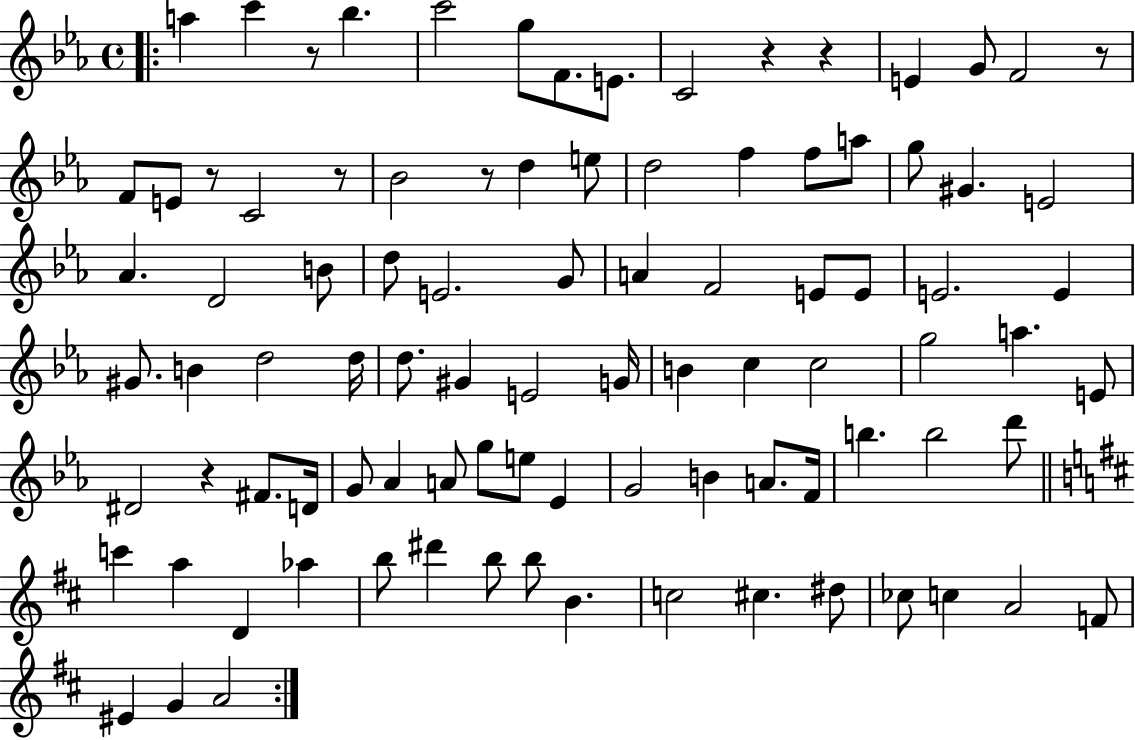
A5/q C6/q R/e Bb5/q. C6/h G5/e F4/e. E4/e. C4/h R/q R/q E4/q G4/e F4/h R/e F4/e E4/e R/e C4/h R/e Bb4/h R/e D5/q E5/e D5/h F5/q F5/e A5/e G5/e G#4/q. E4/h Ab4/q. D4/h B4/e D5/e E4/h. G4/e A4/q F4/h E4/e E4/e E4/h. E4/q G#4/e. B4/q D5/h D5/s D5/e. G#4/q E4/h G4/s B4/q C5/q C5/h G5/h A5/q. E4/e D#4/h R/q F#4/e. D4/s G4/e Ab4/q A4/e G5/e E5/e Eb4/q G4/h B4/q A4/e. F4/s B5/q. B5/h D6/e C6/q A5/q D4/q Ab5/q B5/e D#6/q B5/e B5/e B4/q. C5/h C#5/q. D#5/e Cb5/e C5/q A4/h F4/e E#4/q G4/q A4/h